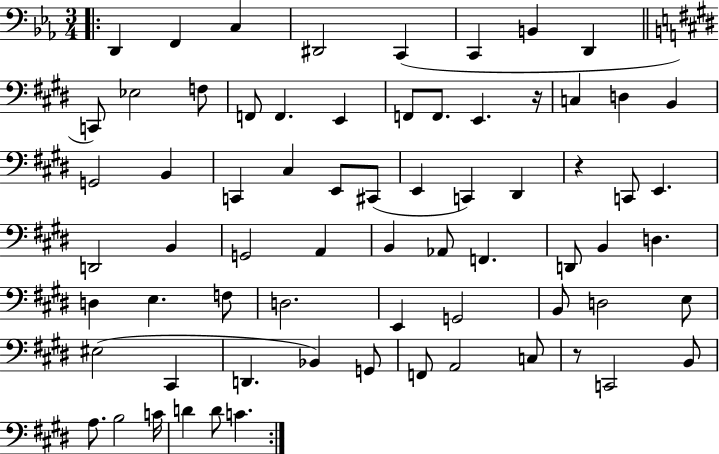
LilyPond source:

{
  \clef bass
  \numericTimeSignature
  \time 3/4
  \key ees \major
  \repeat volta 2 { \bar ".|:" d,4 f,4 c4 | dis,2 c,4( | c,4 b,4 d,4 | \bar "||" \break \key e \major c,8) ees2 f8 | f,8 f,4. e,4 | f,8 f,8. e,4. r16 | c4 d4 b,4 | \break g,2 b,4 | c,4 cis4 e,8 cis,8( | e,4 c,4) dis,4 | r4 c,8 e,4. | \break d,2 b,4 | g,2 a,4 | b,4 aes,8 f,4. | d,8 b,4 d4. | \break d4 e4. f8 | d2. | e,4 g,2 | b,8 d2 e8 | \break eis2( cis,4 | d,4. bes,4) g,8 | f,8 a,2 c8 | r8 c,2 b,8 | \break a8. b2 c'16 | d'4 d'8 c'4. | }
}